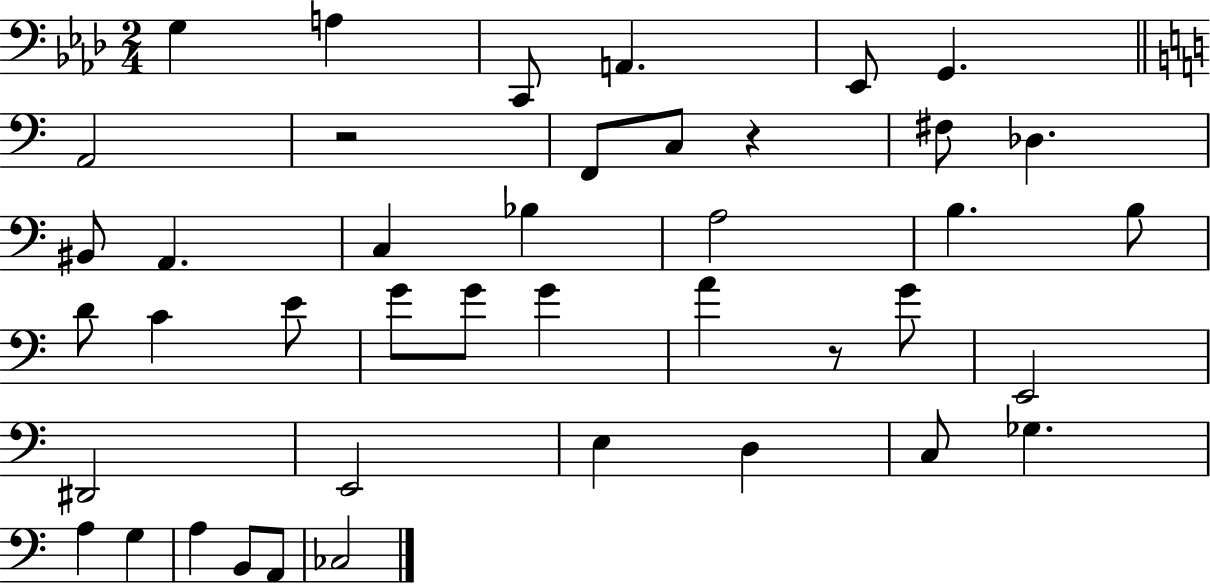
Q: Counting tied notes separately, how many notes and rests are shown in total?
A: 42